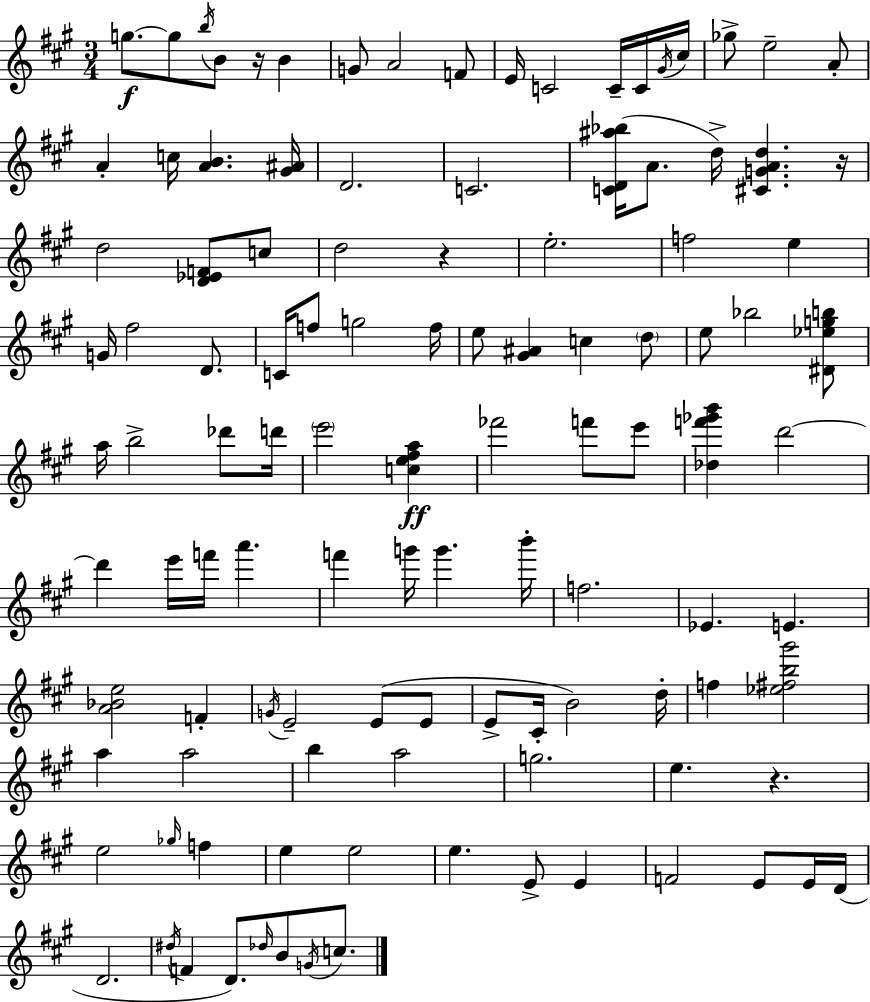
{
  \clef treble
  \numericTimeSignature
  \time 3/4
  \key a \major
  g''8.~\f g''8 \acciaccatura { b''16 } b'8 r16 b'4 | g'8 a'2 f'8 | e'16 c'2 c'16-- c'16 \acciaccatura { gis'16 } cis''16 | ges''8-> e''2-- a'8-. | \break a'4-. c''16 <a' b'>4. <gis' ais'>16 | d'2. | c'2. | <c' d' ais'' bes''>16( a'8. d''16->) <cis' g' a' d''>4. r16 | \break d''2 <d' ees' f'>8 c''8 | d''2 r4 | e''2.-. | f''2 e''4 | \break g'16 fis''2 d'8. | c'16 f''8 g''2 f''16 | e''8 <gis' ais'>4 c''4 \parenthesize d''8 | e''8 bes''2 <dis' ees'' g'' b''>8 | \break a''16 b''2-> des'''8 d'''16 | \parenthesize e'''2 <c'' e'' fis'' a''>4\ff | fes'''2 f'''8 e'''8 | <des'' f''' ges''' b'''>4 d'''2~ | \break d'''4 e'''16 f'''16 a'''4. | f'''4 g'''16 g'''4. b'''16-. | f''2. | ees'4. e'4. | \break <a' bes' e''>2 f'4-. | \acciaccatura { g'16 } e'2-- e'8( e'8 | e'8-> cis'16-. b'2) d''16-. | f''4 <ees'' fis'' b'' gis'''>2 | \break a''4 a''2 | b''4 a''2 | g''2. | e''4. r4. | \break e''2 \grace { ges''16 } f''4 | e''4 e''2 | e''4. e'8-> e'4 | f'2 e'8 e'16 d'16( | \break d'2. | \acciaccatura { dis''16 } f'4 d'8.) \grace { des''16 } b'8 \acciaccatura { g'16 } c''8. | \bar "|."
}